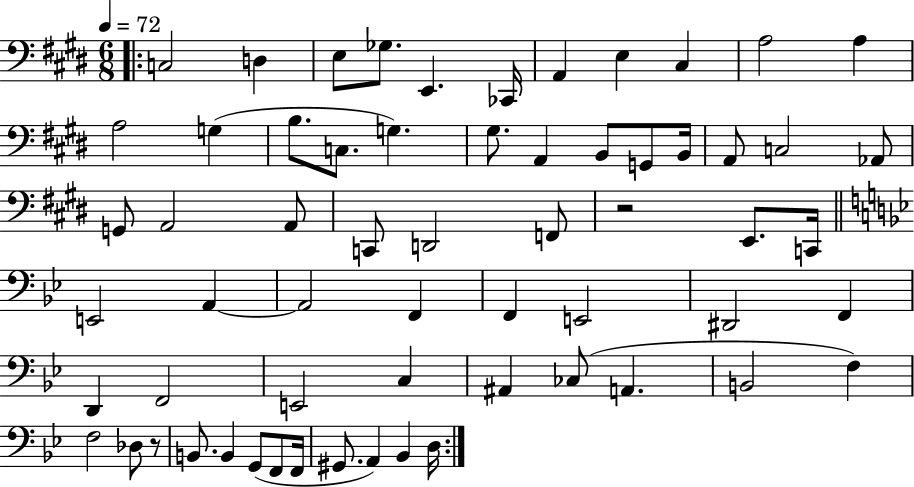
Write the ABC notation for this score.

X:1
T:
M:6/8
L:1/8
Q:1/4=72
K:E clef=bass
|: =C,4 =D,2 | E, _G,3/2 E,,3 _C,,/2 | A,,2 E,2 C,2 | A,4 A,2 |
A,4 (=G,2 | B,3/2 =C,3/2 =G,3) | G,3/2 A,,2 B,, =G,, B,,/2 | A,, =C,4 _A,, |
=G,, A,,4 A,, | =C,, =D,,4 =F,, | z4 E,,3/2 =C,,/2 ||
K:Bb clef=bass
=E,,4 A,,2- | A,,4 F,,2 | F,,2 =E,,4 | ^D,,4 F,,2 |
D,,2 F,,4 | =E,,4 C,2 | ^A,,2 (_C, =A,,3 | =B,,4 F,2) |
F,4 _D, z | =B,,3/2 =B,,2 (G,, F,, F,,/2 | ^G,,3/2 A,,2) B,,2 D,/2 :|